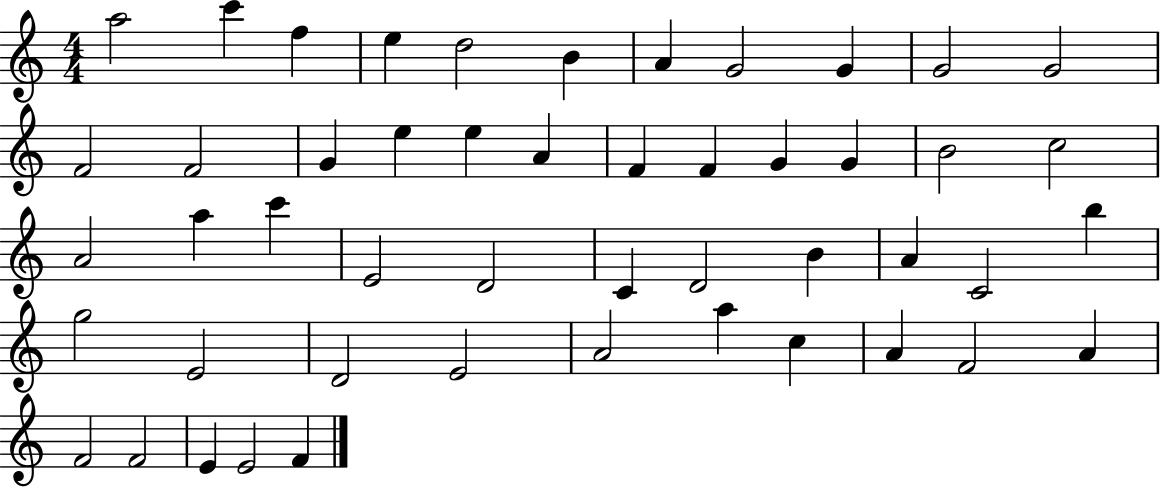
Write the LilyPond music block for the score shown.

{
  \clef treble
  \numericTimeSignature
  \time 4/4
  \key c \major
  a''2 c'''4 f''4 | e''4 d''2 b'4 | a'4 g'2 g'4 | g'2 g'2 | \break f'2 f'2 | g'4 e''4 e''4 a'4 | f'4 f'4 g'4 g'4 | b'2 c''2 | \break a'2 a''4 c'''4 | e'2 d'2 | c'4 d'2 b'4 | a'4 c'2 b''4 | \break g''2 e'2 | d'2 e'2 | a'2 a''4 c''4 | a'4 f'2 a'4 | \break f'2 f'2 | e'4 e'2 f'4 | \bar "|."
}